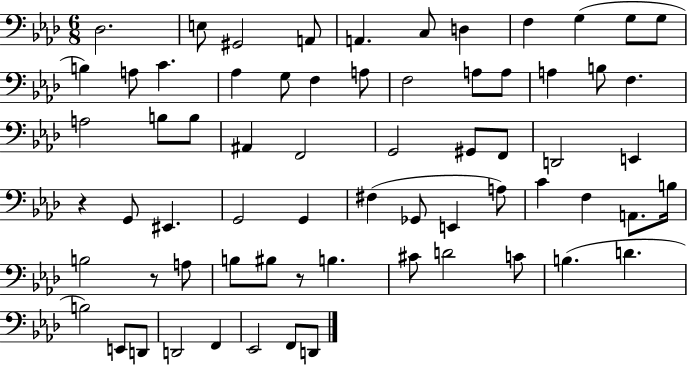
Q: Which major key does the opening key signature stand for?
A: Ab major